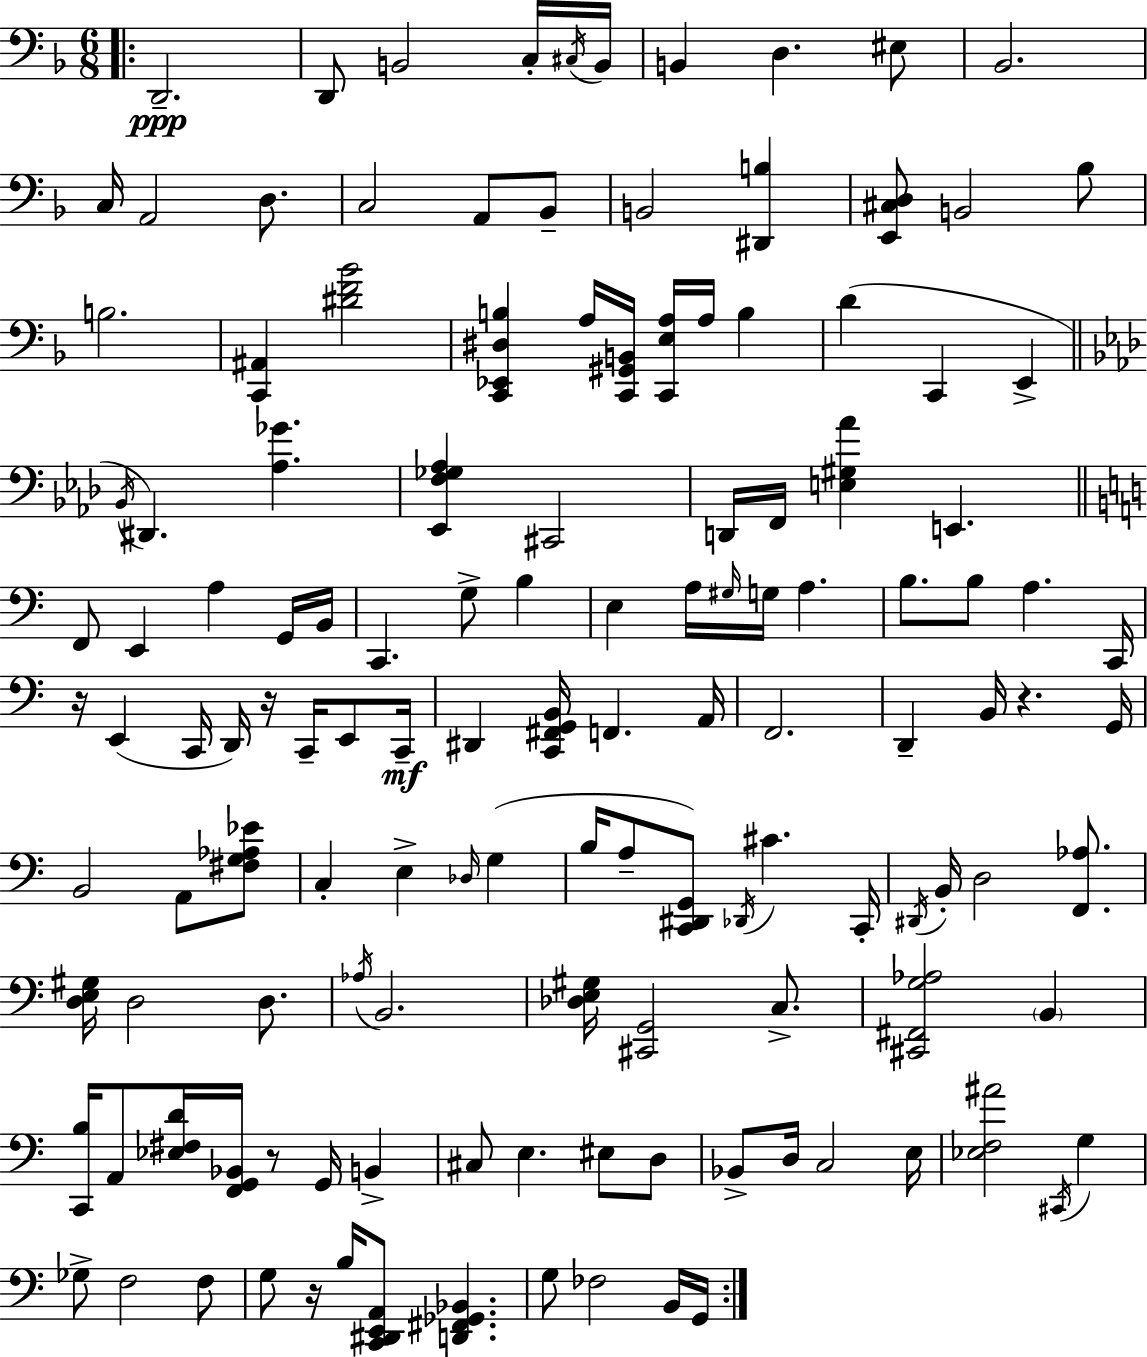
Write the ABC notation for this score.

X:1
T:
M:6/8
L:1/8
K:Dm clef=bass
|: !ppp!!tenuto!D,,6 | D,, =B,,4 .C,/2 {/^C,/2} =B,,/2 | =B,,2 D,3 ^E, | B,,6 |
C,/2 A,,4 D,3/2 | C,4 A,, !tenuto!B,, | =B,,4 [^D,,=B,]2 | [E,,^C,D,] =B,,4 _B, |
=B,6 | [C,,^A,,]2 [^DFB]4 | [C,,_E,,^D,=B,]2 A,/2 [C,,^G,,=B,,]/2 [C,,=E,A,]/2 A,/2 =B,2 | (D2 C,,2 !accent!E,,2 ||
K:Ab clef=bass
{/B,,/2} ^D,,3) [A,_G]3 | [E,,F,_G,A,]2 ^C,,4 | =D,,/2 F,,/2 [=E,^G,A]2 =E,,3 ||
K:C clef=bass
F,, E,,2 A,2 G,,/2 B,,/2 | C,,3 !accent!G, B,2 | E,2 A,/2 {^G,/2} =G,/2 A,3 | B,3/2 B, A,3 C,,/2 |
z/2 (E,,2 C,,/2 D,,/2) z/2 !tenuto!C,,/2 E,, !mf!!tenuto!C,,/2 | ^D,,2 [C,,^F,,G,,B,,]/2 =F,,3 A,,/2 | F,,6 | !tenuto!D,,2 B,,/2 z3 G,,/2 |
B,,4 A,, [^F,G,_A,_E] | .C,2 !accent!E,2 {_D,/2} (G,2 | B,/2 !tenuto!A, [C,,^D,,G,,]) {/_D,,/2} ^C3 .=C,,/2 | {/^D,,/2} .B,,/2 =D,4 [F,,_A,]3/2 |
[D,E,^G,]/2 D,4 D,3/2 | {/_A,/2} B,,6 | [_D,E,^G,]/2 [^C,,=G,,]4 !accent!=C,3/2 | [^C,,^F,,G,_A,]4 B,,2 |
[C,,B,]/2 A,, [_E,^F,D]/2 [=F,,G,,_B,,]/2 z G,,/2 !accent!=B,,2 | ^C, E,3 ^E, D, | !accent!_B,, D,/2 C,4 E,/2 | [_E,F,^A]4 {/^C,,/2} G,2 |
!accent!_G, F,4 F, | G, z/2 B,/2 [C,,^D,,E,,A,,] [=D,,^F,,_G,,_B,,]3 | G, _F,4 B,,/2 G,,/2 :|